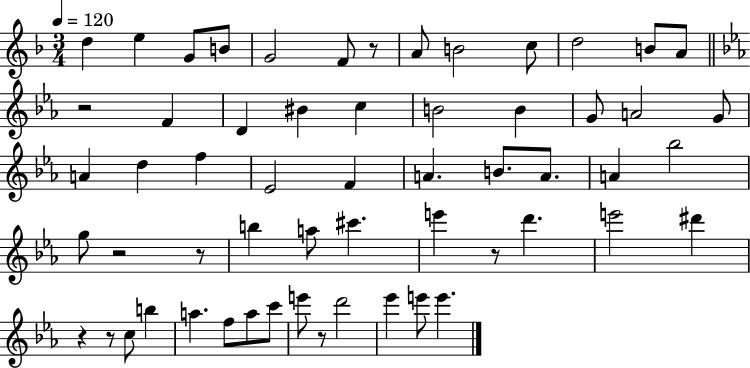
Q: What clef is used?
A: treble